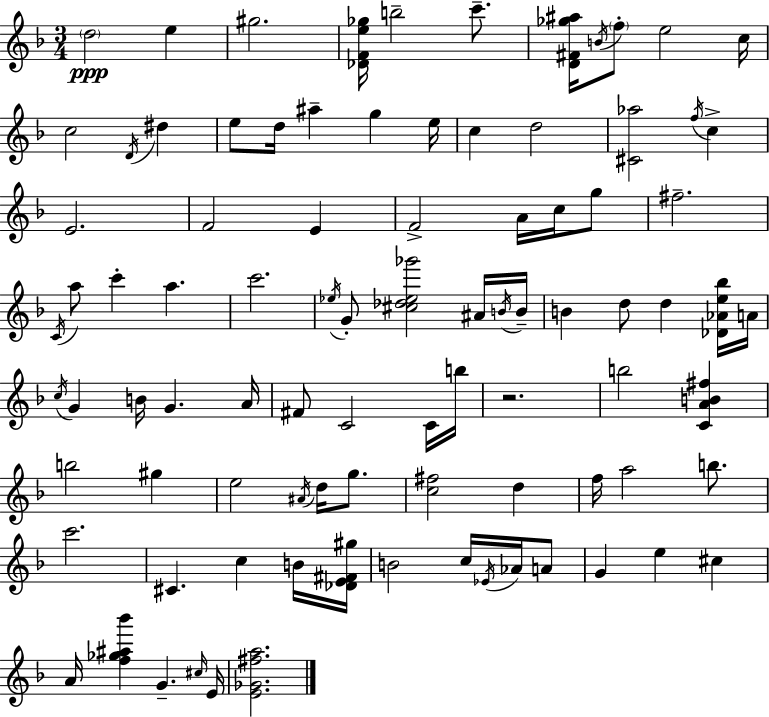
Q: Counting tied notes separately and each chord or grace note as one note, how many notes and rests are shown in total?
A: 90